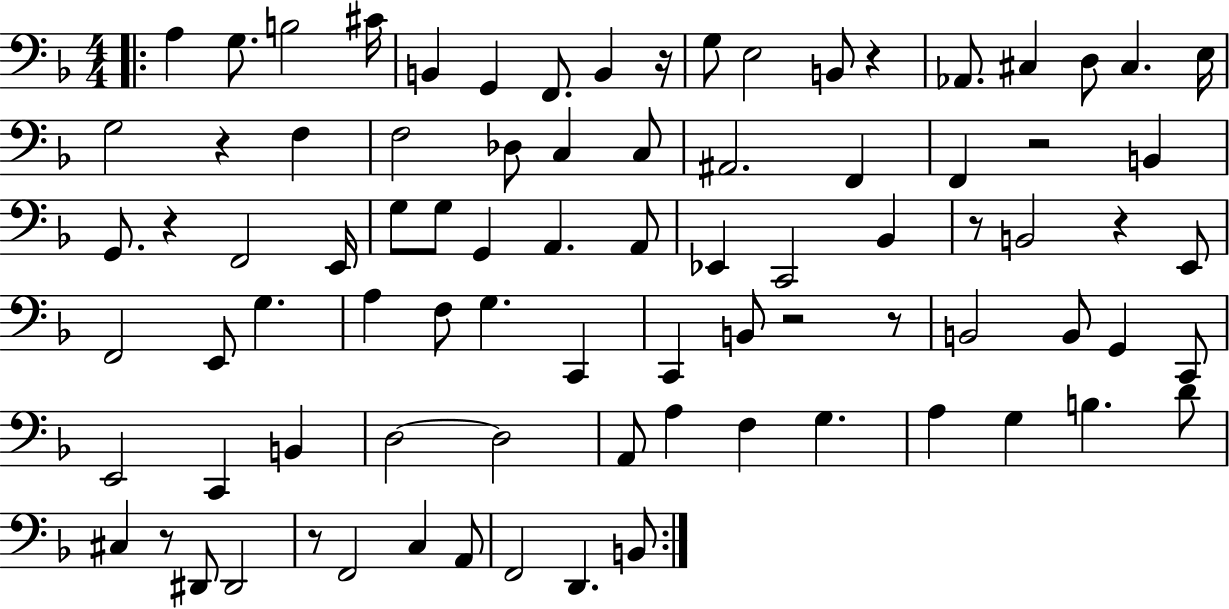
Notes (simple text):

A3/q G3/e. B3/h C#4/s B2/q G2/q F2/e. B2/q R/s G3/e E3/h B2/e R/q Ab2/e. C#3/q D3/e C#3/q. E3/s G3/h R/q F3/q F3/h Db3/e C3/q C3/e A#2/h. F2/q F2/q R/h B2/q G2/e. R/q F2/h E2/s G3/e G3/e G2/q A2/q. A2/e Eb2/q C2/h Bb2/q R/e B2/h R/q E2/e F2/h E2/e G3/q. A3/q F3/e G3/q. C2/q C2/q B2/e R/h R/e B2/h B2/e G2/q C2/e E2/h C2/q B2/q D3/h D3/h A2/e A3/q F3/q G3/q. A3/q G3/q B3/q. D4/e C#3/q R/e D#2/e D#2/h R/e F2/h C3/q A2/e F2/h D2/q. B2/e